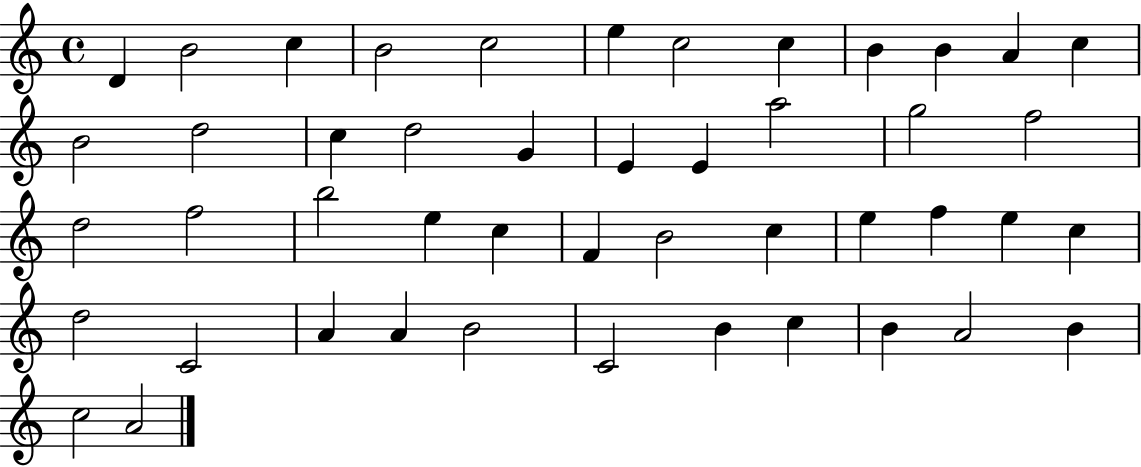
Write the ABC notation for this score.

X:1
T:
M:C
L:1/8
K:C
D2 B4 c2 | B4 c4 | e2 c4 c2 | B2 B2 A2 c2 |
B4 d4 | c2 d4 G2 | E2 E2 a4 | g4 f4 |
d4 f4 | b4 e2 c2 | F2 B4 c2 | e2 f2 e2 c2 |
d4 C4 | A2 A2 B4 | C4 B2 c2 | B2 A4 B2 |
c4 A4 |]